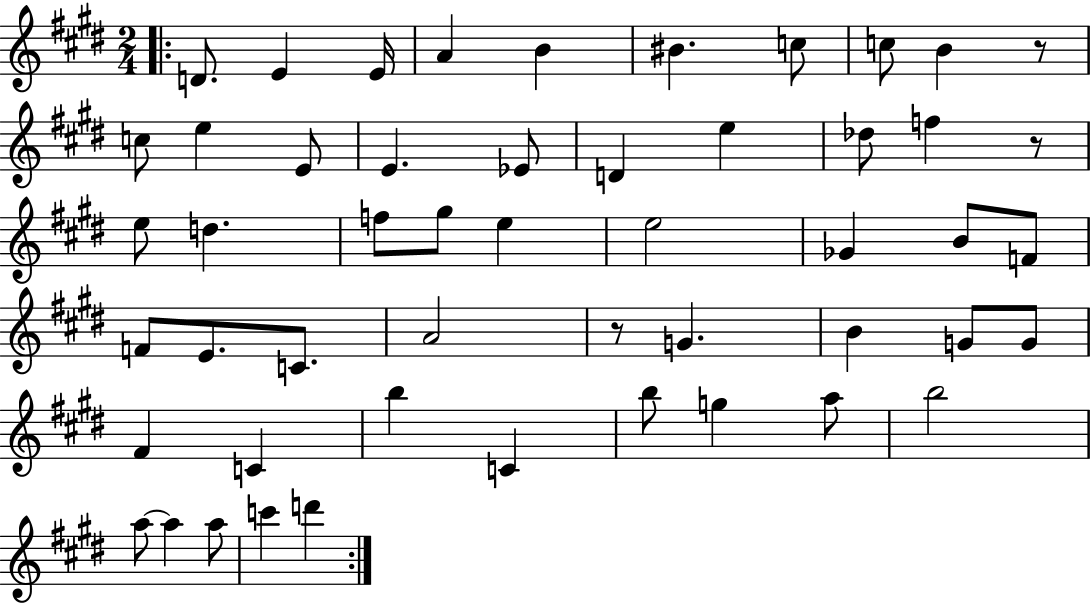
D4/e. E4/q E4/s A4/q B4/q B#4/q. C5/e C5/e B4/q R/e C5/e E5/q E4/e E4/q. Eb4/e D4/q E5/q Db5/e F5/q R/e E5/e D5/q. F5/e G#5/e E5/q E5/h Gb4/q B4/e F4/e F4/e E4/e. C4/e. A4/h R/e G4/q. B4/q G4/e G4/e F#4/q C4/q B5/q C4/q B5/e G5/q A5/e B5/h A5/e A5/q A5/e C6/q D6/q